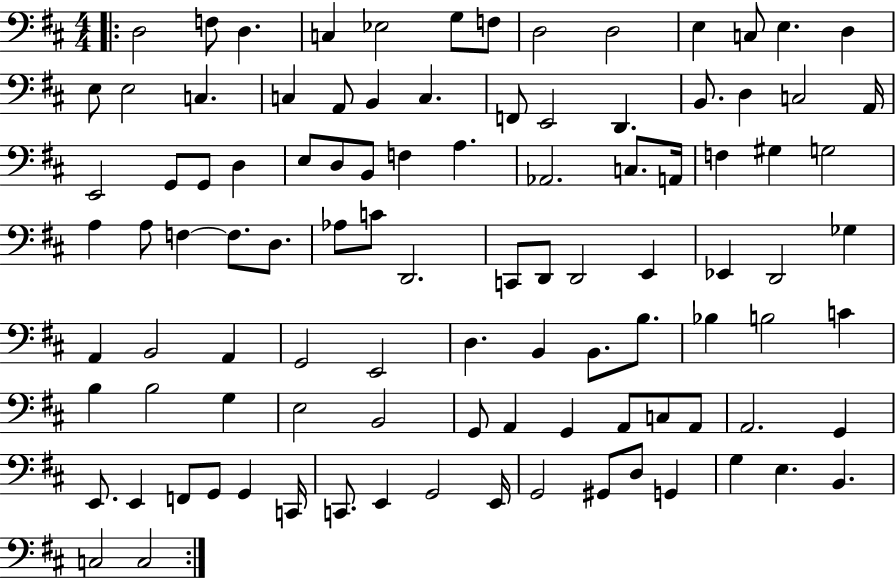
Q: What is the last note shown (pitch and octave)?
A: C3